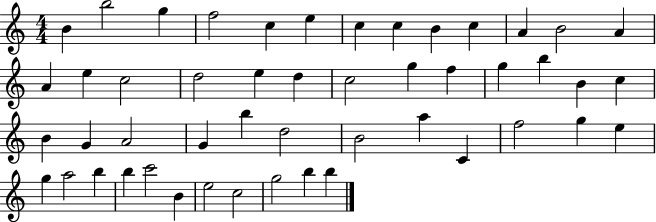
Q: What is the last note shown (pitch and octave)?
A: B5